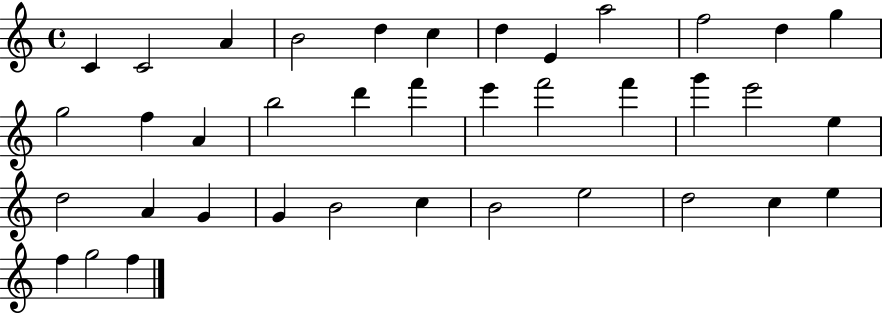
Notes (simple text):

C4/q C4/h A4/q B4/h D5/q C5/q D5/q E4/q A5/h F5/h D5/q G5/q G5/h F5/q A4/q B5/h D6/q F6/q E6/q F6/h F6/q G6/q E6/h E5/q D5/h A4/q G4/q G4/q B4/h C5/q B4/h E5/h D5/h C5/q E5/q F5/q G5/h F5/q